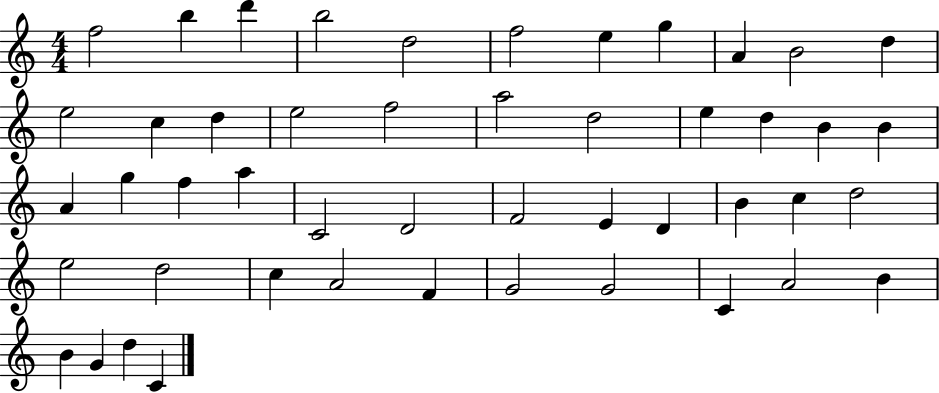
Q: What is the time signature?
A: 4/4